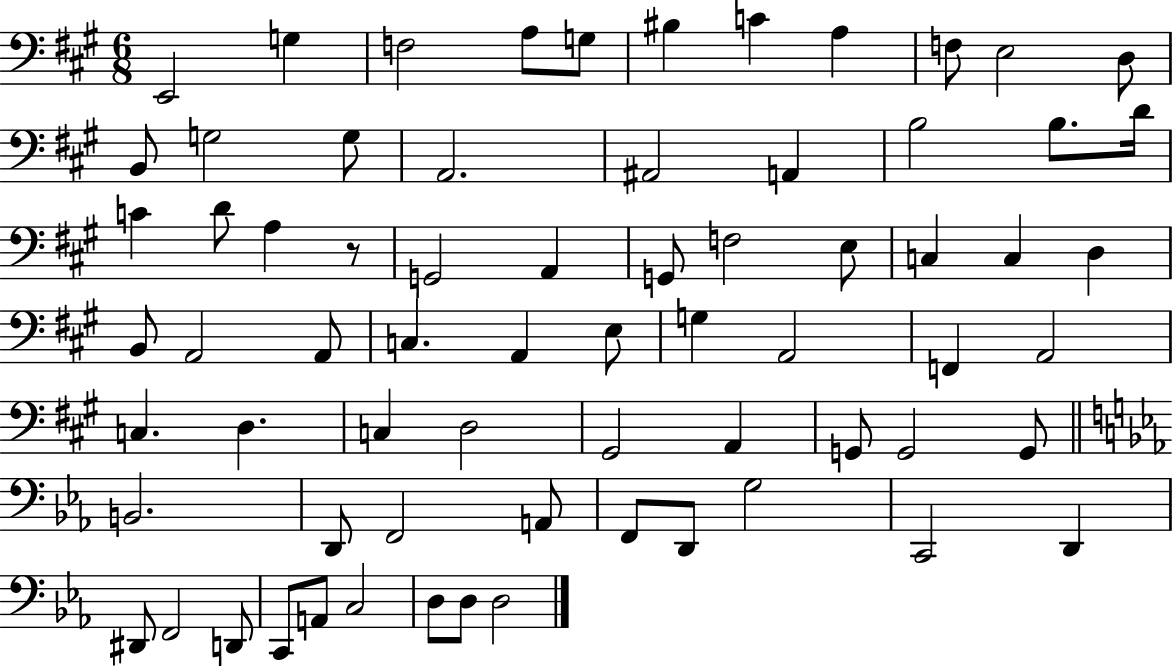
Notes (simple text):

E2/h G3/q F3/h A3/e G3/e B#3/q C4/q A3/q F3/e E3/h D3/e B2/e G3/h G3/e A2/h. A#2/h A2/q B3/h B3/e. D4/s C4/q D4/e A3/q R/e G2/h A2/q G2/e F3/h E3/e C3/q C3/q D3/q B2/e A2/h A2/e C3/q. A2/q E3/e G3/q A2/h F2/q A2/h C3/q. D3/q. C3/q D3/h G#2/h A2/q G2/e G2/h G2/e B2/h. D2/e F2/h A2/e F2/e D2/e G3/h C2/h D2/q D#2/e F2/h D2/e C2/e A2/e C3/h D3/e D3/e D3/h